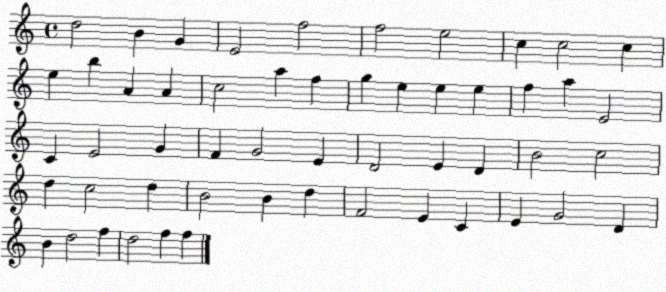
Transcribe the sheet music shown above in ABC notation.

X:1
T:
M:C
L:1/8
K:C
d4 B2 G2 | E4 f4 | f4 e4 | c2 c4 c2 |
e2 b2 A2 A2 | c4 a2 f2 | g2 e2 e2 e2 | f2 a2 E4 |
C2 E4 G2 | F2 G4 E2 | D4 E2 D2 | B4 c4 |
d2 c4 d2 | B4 B2 d2 | F4 E2 C2 | E2 G4 D2 |
B2 d4 f2 | d4 f2 f2 |]